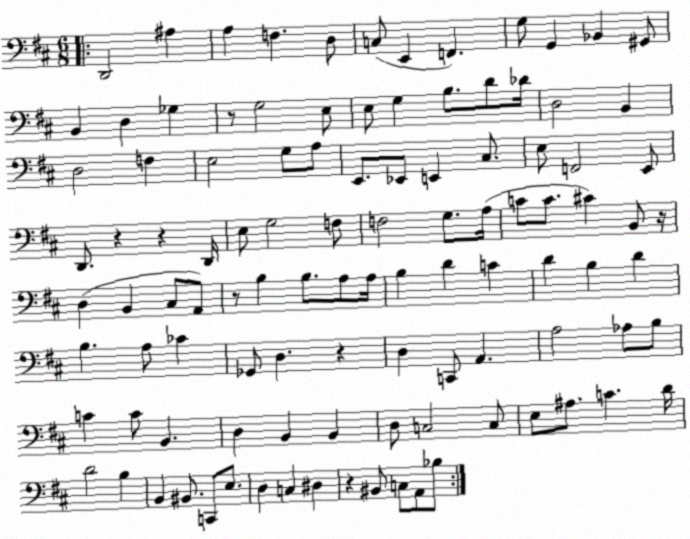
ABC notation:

X:1
T:
M:6/8
L:1/8
K:D clef=bass
|: D,,4 ^A,2 | A,2 =F,3 D, | (=C, E,,2 =F,,3) | G, G,,2 _B,,2 ^G,, |
B,,2 D,2 _G,2 | z G,4 E, | E, G,2 B,3/2 D _D/2 | D,4 B,,2 |
D,4 =F,2 | E,4 G, A, | E,,3/2 _E,, =E,,2 C,3/2 | E, =F,,4 E,, |
D,,3/2 z2 z2 D,,/2 | E, G,4 =F, | =F,4 G,3/2 (A,/2 | =C =C3/2 ^C2) B,, z/2 |
(D,2 B,,2 C, A,,) | z B,2 B,3/2 A, A,/2 | B,2 D2 =C2 | D2 B,2 D2 |
B,3 A, _C2 | _G,, D,3 z2 | D,2 =C,, A,,3 | A,4 _A, B, |
=C2 =C B,,3 | D,2 B,,2 B,,2 | D, =C,4 =C, | E, ^A,3/2 =C3 D/2 |
D4 B,2 | B,,2 ^B,,3/2 =C,, E,3/2 | D,2 =C,2 ^D,2 | z2 ^B,, =C, A,, _B, :|